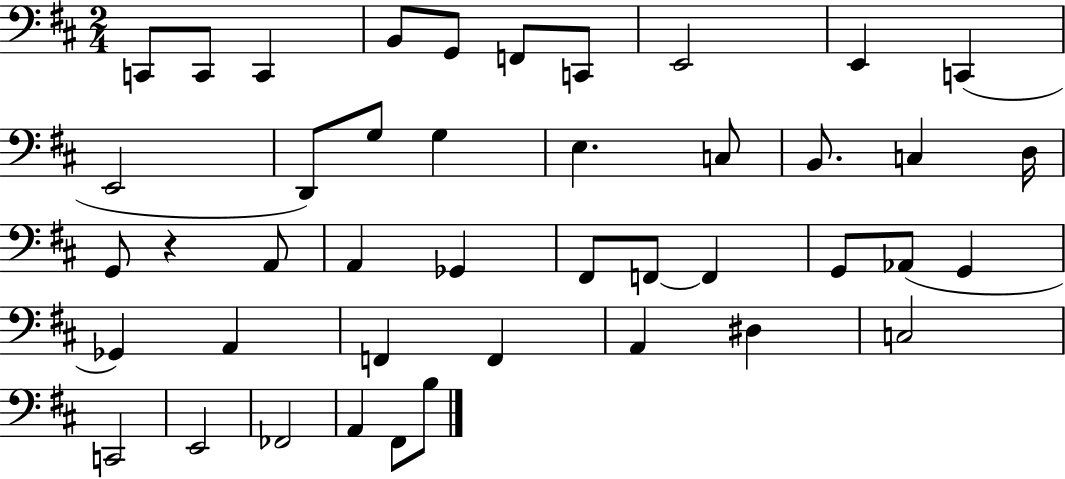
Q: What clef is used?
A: bass